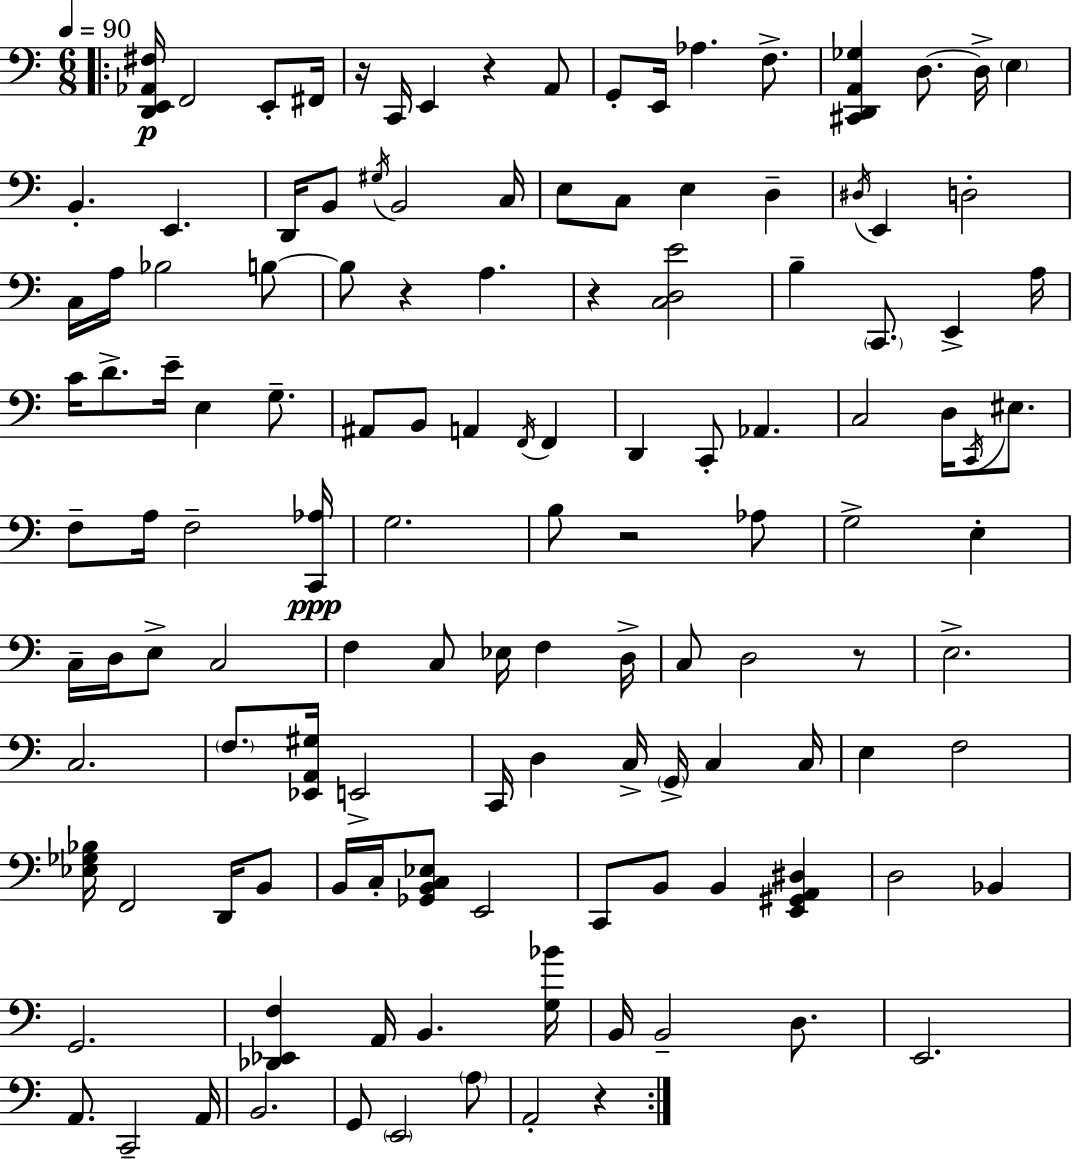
[D2,E2,Ab2,F#3]/s F2/h E2/e F#2/s R/s C2/s E2/q R/q A2/e G2/e E2/s Ab3/q. F3/e. [C#2,D2,A2,Gb3]/q D3/e. D3/s E3/q B2/q. E2/q. D2/s B2/e {G#3/s} B2/h C3/s E3/e C3/e E3/q D3/q {D#3/s} E2/q D3/h C3/s A3/s Bb3/h B3/e B3/e R/q A3/q. R/q [C3,D3,E4]/h B3/q C2/e. E2/q A3/s C4/s D4/e. E4/s E3/q G3/e. A#2/e B2/e A2/q {F2/s} F2/q D2/q C2/e Ab2/q. C3/h D3/s {C2/s} E#3/e. F3/e A3/s F3/h [C2,Ab3]/s G3/h. B3/e R/h Ab3/e G3/h E3/q C3/s D3/s E3/e C3/h F3/q C3/e Eb3/s F3/q D3/s C3/e D3/h R/e E3/h. C3/h. F3/e. [Eb2,A2,G#3]/s E2/h C2/s D3/q C3/s G2/s C3/q C3/s E3/q F3/h [Eb3,Gb3,Bb3]/s F2/h D2/s B2/e B2/s C3/s [Gb2,B2,C3,Eb3]/e E2/h C2/e B2/e B2/q [E2,G#2,A2,D#3]/q D3/h Bb2/q G2/h. [Db2,Eb2,F3]/q A2/s B2/q. [G3,Bb4]/s B2/s B2/h D3/e. E2/h. A2/e. C2/h A2/s B2/h. G2/e E2/h A3/e A2/h R/q